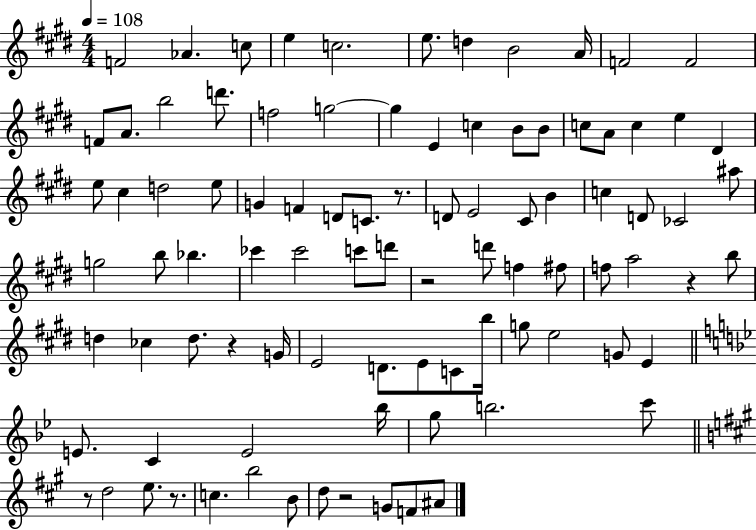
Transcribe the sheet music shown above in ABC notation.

X:1
T:
M:4/4
L:1/8
Q:1/4=108
K:E
=F4 _A3 =c | e2 =c6 | e3/2 =d2 B4 A/2 | =F4 =F4 |
=F A3/2 b4 =d'3/2 | =f4 =g4- | =g2 E2 =c2 B B | =c A =c2 e2 D2 |
e c2 =d4 e | =G2 =F2 =D =C3/2 z3/2 | =D E4 C B2 | =c2 =D _C4 ^a |
=g4 b _b3 | _c'2 _c'4 =c' =d' | z4 =d' =f2 ^f | =f a4 z2 b |
=d2 _c2 =d3/2 z2 =G/2 | E4 =D3/2 E =C b/2 | =g e4 =G E2 ||
K:Bb
=E3/2 C2 =E4 b/2 | g =b6 c' ||
K:A
z d4 e3/2 z3/2 | =c3 b4 B | d z4 =G =F ^A |]